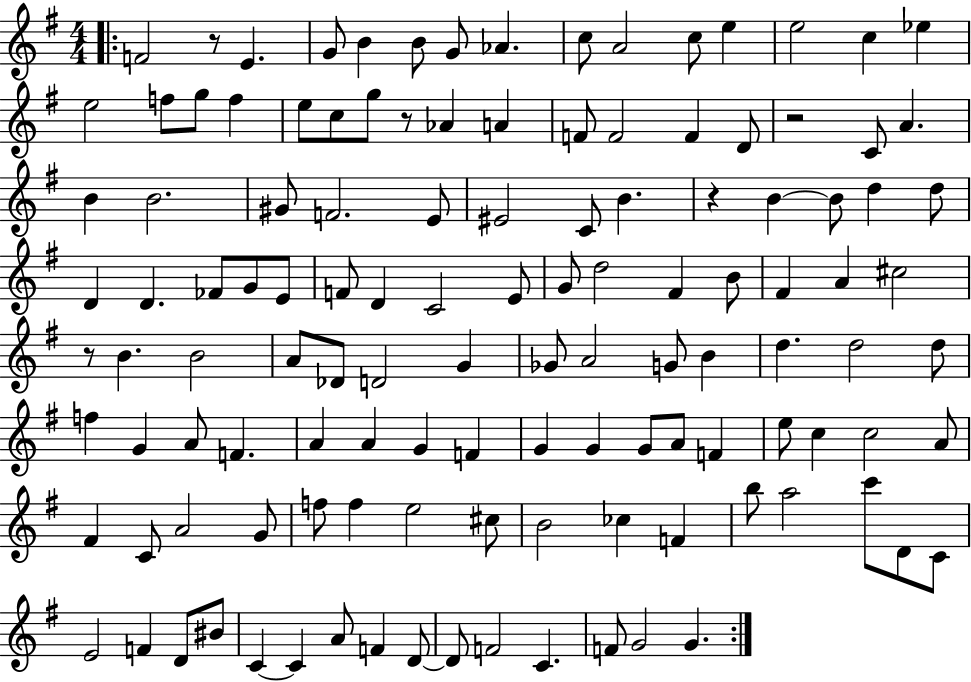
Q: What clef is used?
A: treble